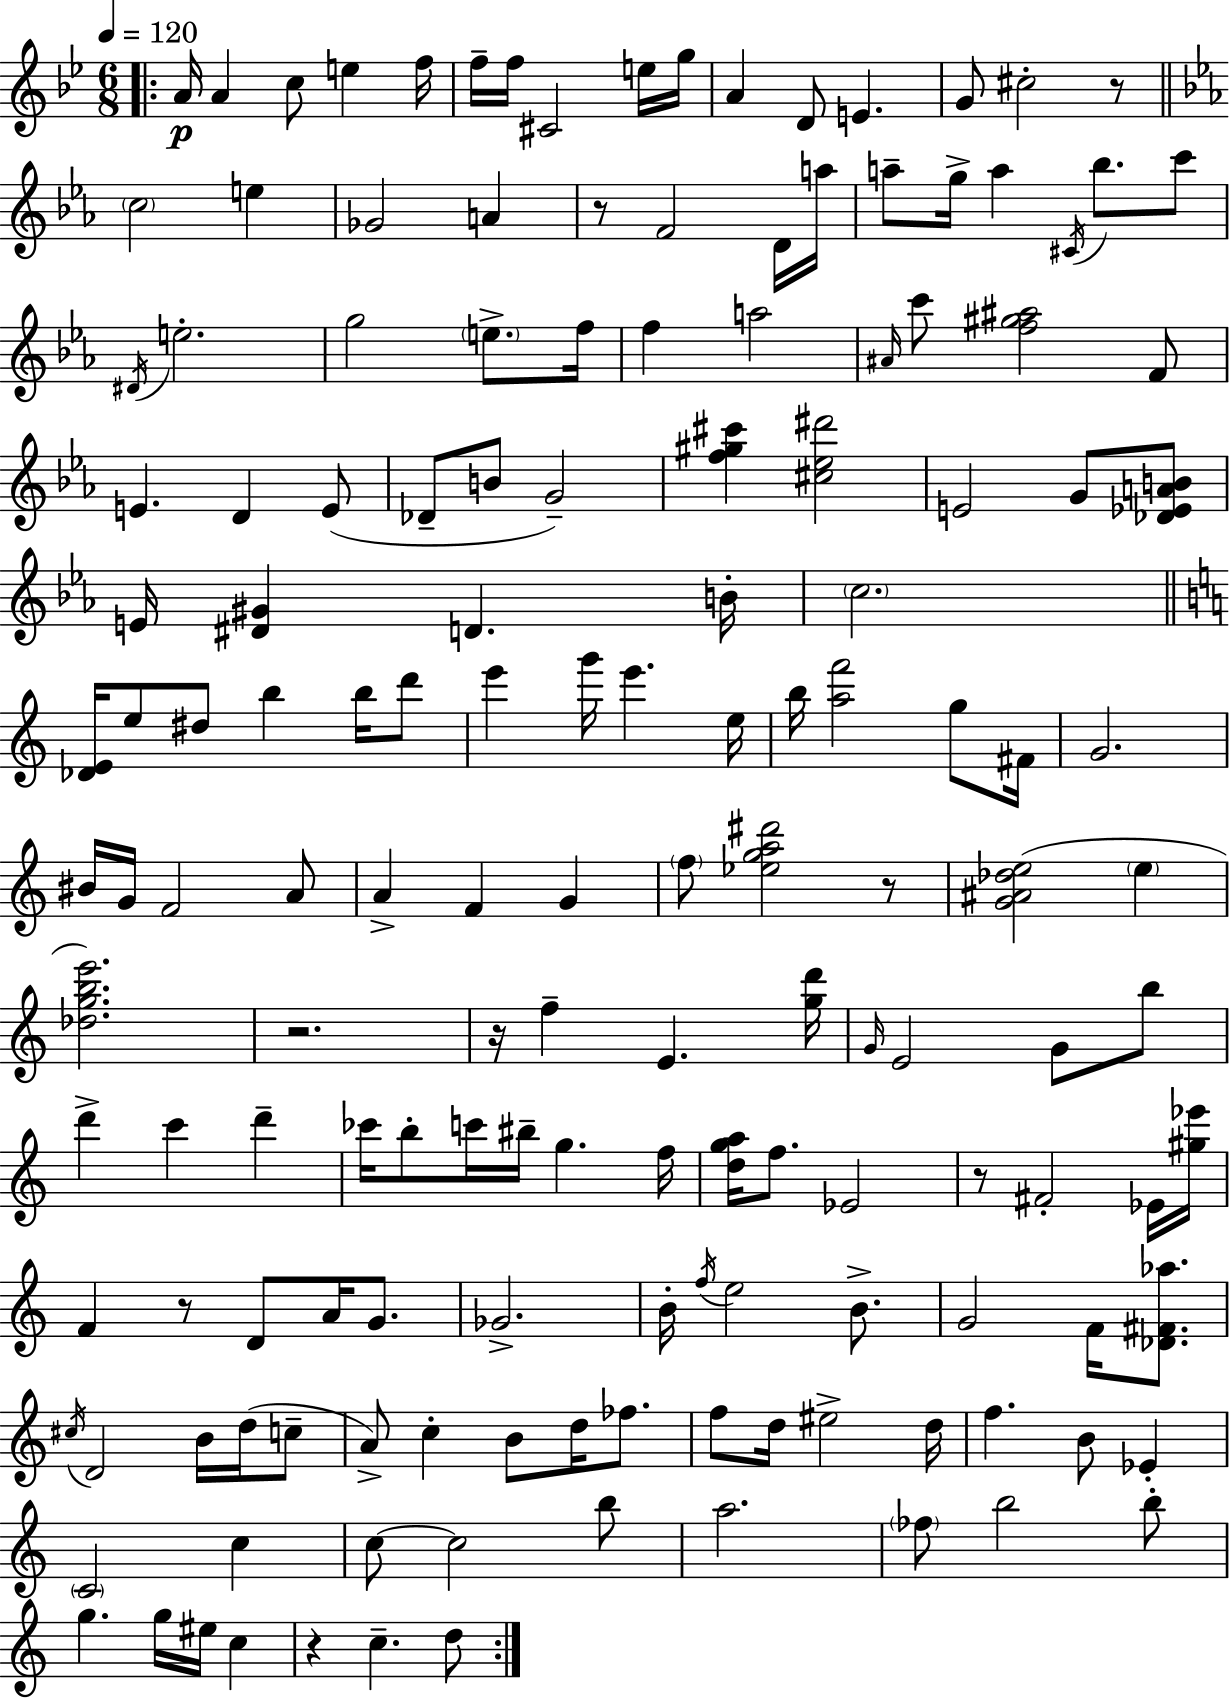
{
  \clef treble
  \numericTimeSignature
  \time 6/8
  \key g \minor
  \tempo 4 = 120
  \repeat volta 2 { \bar ".|:" a'16\p a'4 c''8 e''4 f''16 | f''16-- f''16 cis'2 e''16 g''16 | a'4 d'8 e'4. | g'8 cis''2-. r8 | \break \bar "||" \break \key ees \major \parenthesize c''2 e''4 | ges'2 a'4 | r8 f'2 d'16 a''16 | a''8-- g''16-> a''4 \acciaccatura { cis'16 } bes''8. c'''8 | \break \acciaccatura { dis'16 } e''2.-. | g''2 \parenthesize e''8.-> f''16 | f''4 a''2 | \grace { ais'16 } c'''8 <f'' gis'' ais''>2 f'8 | \break e'4. d'4 e'8( | des'8-- b'8 g'2--) | <f'' gis'' cis'''>4 <cis'' ees'' dis'''>2 | e'2 g'8 <des' ees' a' b'>8 | \break e'16 <dis' gis'>4 d'4. b'16-. | \parenthesize c''2. | \bar "||" \break \key a \minor <des' e'>16 e''8 dis''8 b''4 b''16 d'''8 | e'''4 g'''16 e'''4. e''16 | b''16 <a'' f'''>2 g''8 fis'16 | g'2. | \break bis'16 g'16 f'2 a'8 | a'4-> f'4 g'4 | \parenthesize f''8 <ees'' g'' a'' dis'''>2 r8 | <g' ais' des'' e''>2( \parenthesize e''4 | \break <des'' g'' b'' e'''>2.) | r2. | r16 f''4-- e'4. <g'' d'''>16 | \grace { g'16 } e'2 g'8 b''8 | \break d'''4-> c'''4 d'''4-- | ces'''16 b''8-. c'''16 bis''16-- g''4. f''16 | <d'' g'' a''>16 f''8. ees'2 | r8 fis'2-. ees'16 <gis'' ees'''>16 | \break f'4 r8 d'8 a'16 g'8. | ges'2.-> | b'16-. \acciaccatura { f''16 } e''2 b'8.-> | g'2 f'16 <des' fis' aes''>8. | \break \acciaccatura { cis''16 } d'2 b'16 d''16( c''8-- | a'8->) c''4-. b'8 d''16 fes''8. | f''8 d''16 eis''2-> d''16 | f''4. b'8 ees'4-. | \break \parenthesize c'2 c''4 | c''8~ c''2 b''8 | a''2. | \parenthesize fes''8 b''2 b''8-. | \break g''4. g''16 eis''16 c''4 | r4 c''4.-- d''8 | }
}